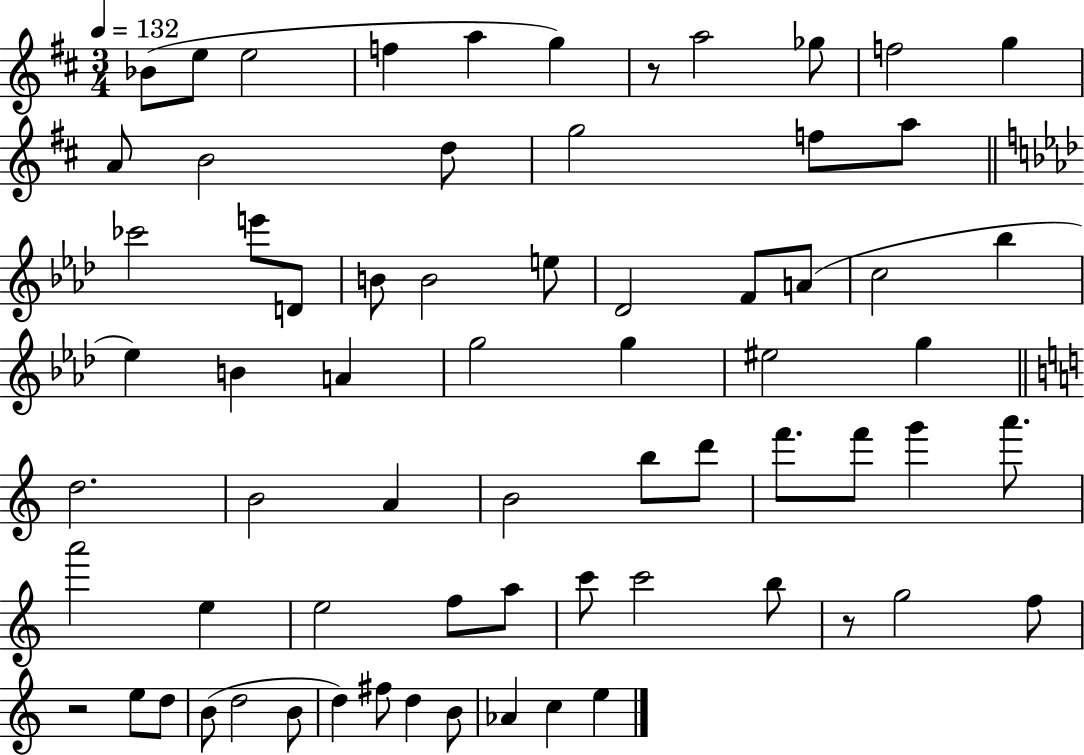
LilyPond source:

{
  \clef treble
  \numericTimeSignature
  \time 3/4
  \key d \major
  \tempo 4 = 132
  bes'8( e''8 e''2 | f''4 a''4 g''4) | r8 a''2 ges''8 | f''2 g''4 | \break a'8 b'2 d''8 | g''2 f''8 a''8 | \bar "||" \break \key f \minor ces'''2 e'''8 d'8 | b'8 b'2 e''8 | des'2 f'8 a'8( | c''2 bes''4 | \break ees''4) b'4 a'4 | g''2 g''4 | eis''2 g''4 | \bar "||" \break \key a \minor d''2. | b'2 a'4 | b'2 b''8 d'''8 | f'''8. f'''8 g'''4 a'''8. | \break a'''2 e''4 | e''2 f''8 a''8 | c'''8 c'''2 b''8 | r8 g''2 f''8 | \break r2 e''8 d''8 | b'8( d''2 b'8 | d''4) fis''8 d''4 b'8 | aes'4 c''4 e''4 | \break \bar "|."
}